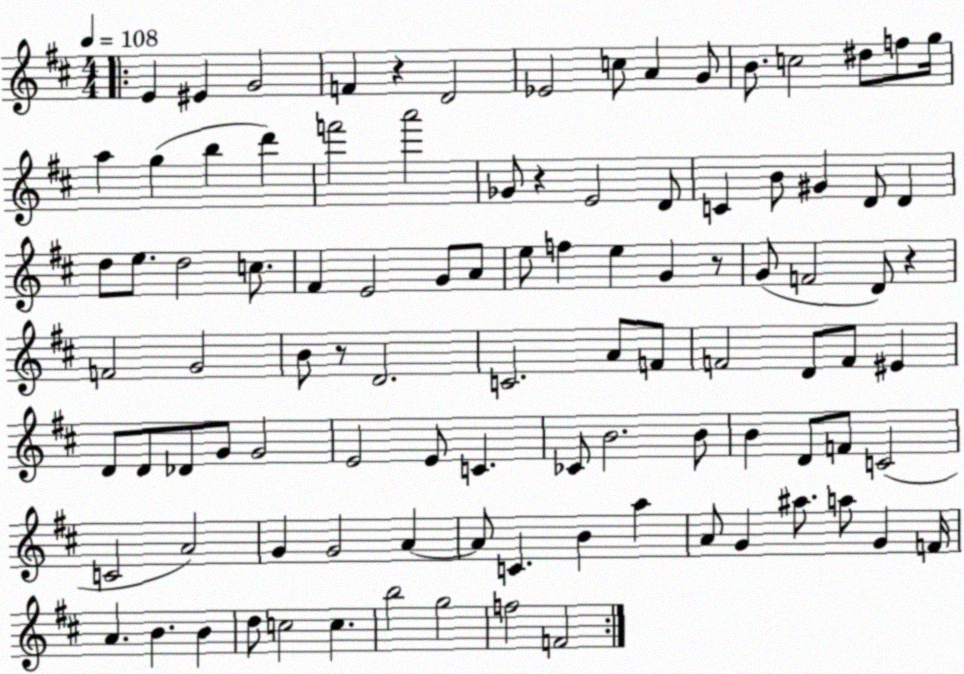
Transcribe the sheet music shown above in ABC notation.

X:1
T:
M:4/4
L:1/8
Q:1/4=108
K:D
|: E2 ^E2 G4 | =F2 z2 D4 | _E4 =c A2 G | B3/2 =c4 ^d =f g/2 |
a2 (g2 b2 d'2) | =f'4 a'4 | _G z2 E4 D | =C2 B ^G2 D D2 |
d e3/2 d4 =c3/2 | F2 E4 G A | e =f2 e2 G2 z | (G =F4 D) z2 |
=F4 G4 | B z D6 | =C6 A =F | =F4 D =F ^E2 |
D D _D G G4 | E4 E =C3 | _C B6 B | B2 D =F (=C4 |
=C4 A4) | G2 G4 A2- | A =C3 B2 a2 | A G2 ^a3/2 =a G2 =F/2 |
A3 B3 B2 | d =c4 =c3 | b4 g4 | =f4 =F4 :|